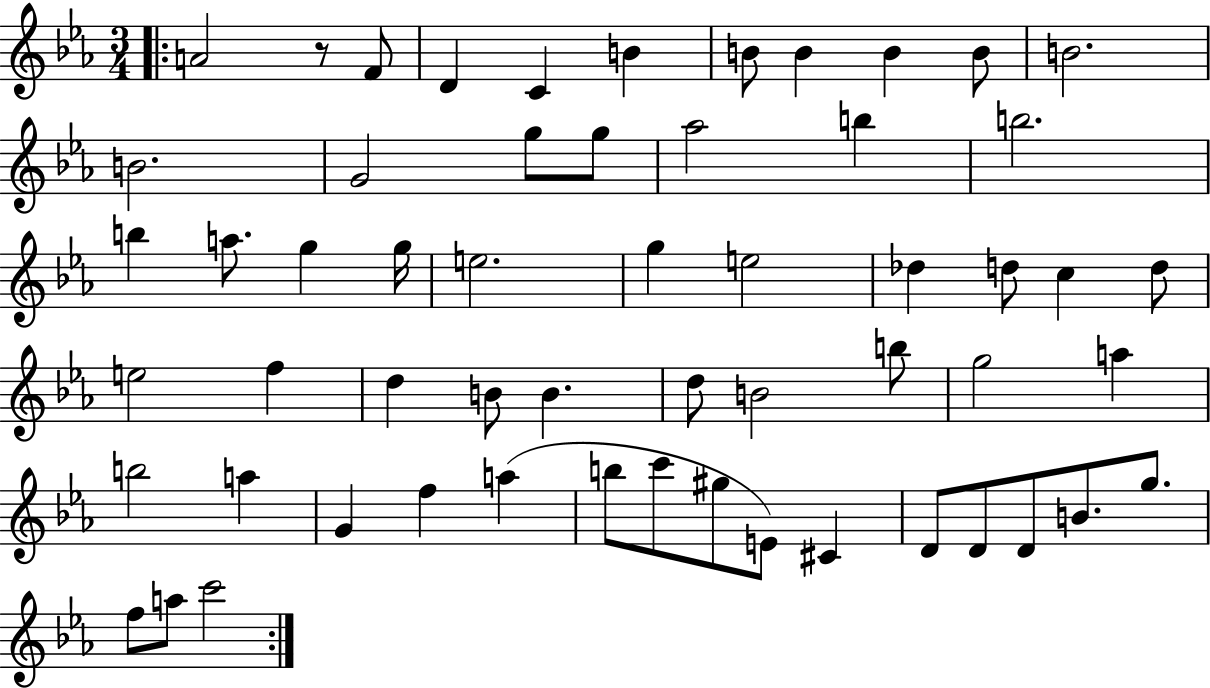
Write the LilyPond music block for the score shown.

{
  \clef treble
  \numericTimeSignature
  \time 3/4
  \key ees \major
  \repeat volta 2 { \bar ".|:" a'2 r8 f'8 | d'4 c'4 b'4 | b'8 b'4 b'4 b'8 | b'2. | \break b'2. | g'2 g''8 g''8 | aes''2 b''4 | b''2. | \break b''4 a''8. g''4 g''16 | e''2. | g''4 e''2 | des''4 d''8 c''4 d''8 | \break e''2 f''4 | d''4 b'8 b'4. | d''8 b'2 b''8 | g''2 a''4 | \break b''2 a''4 | g'4 f''4 a''4( | b''8 c'''8 gis''8 e'8) cis'4 | d'8 d'8 d'8 b'8. g''8. | \break f''8 a''8 c'''2 | }
}